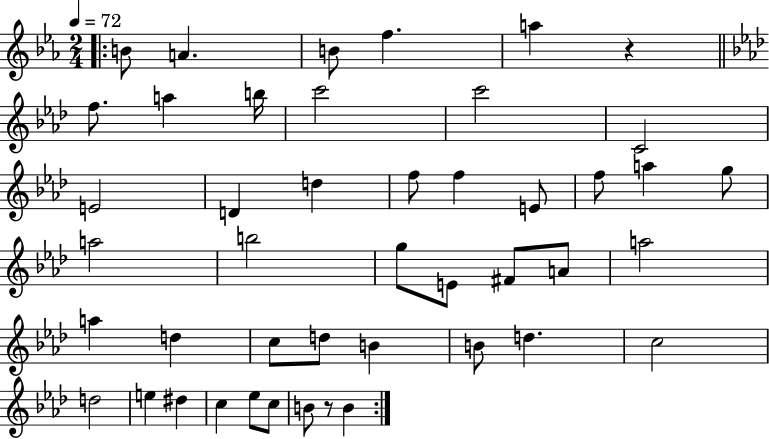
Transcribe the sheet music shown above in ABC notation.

X:1
T:
M:2/4
L:1/8
Q:1/4=72
K:Eb
|: =B =A3 | =B f3 | =a2 z2 ||
K:Ab
f3/2 =a2 =b/2 | c'4 | c'4 | C4 |
=E4 | =D2 =d2 | f f2 =E | f =a2 g |
=a4 | =b4 | g =E ^F =A | =a4 |
=a2 =d2 | c =d =B2 | =B =d3 | c4 |
=d4 | =e2 ^d2 | c2 e c | =B z =B2 :|